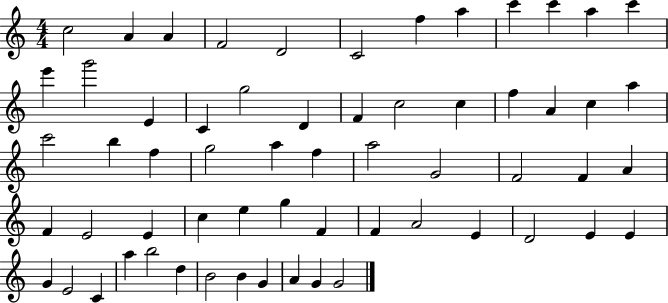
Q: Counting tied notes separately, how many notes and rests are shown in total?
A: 61